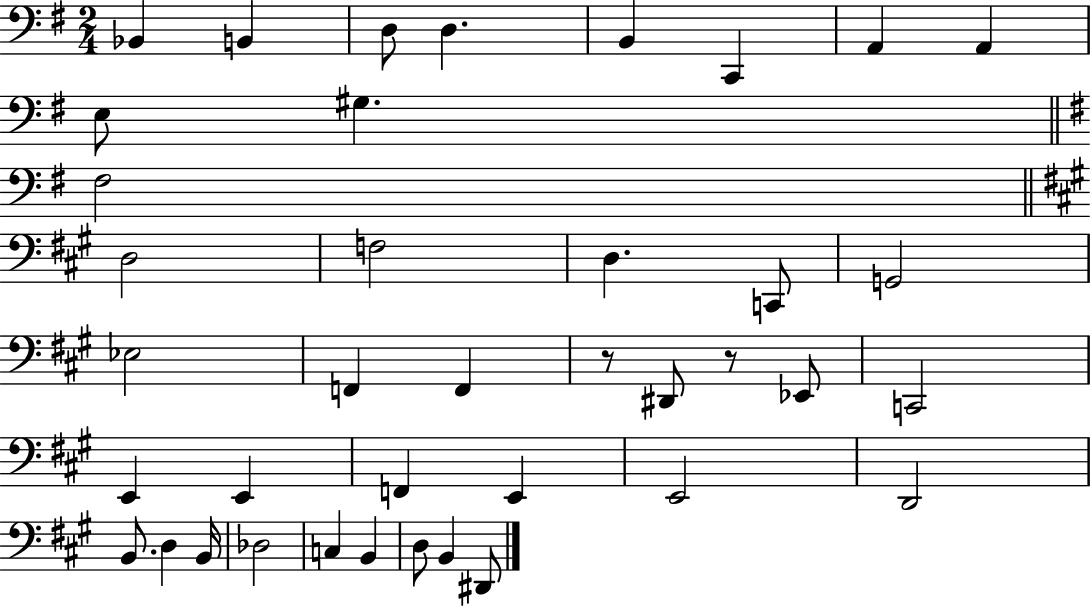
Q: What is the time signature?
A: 2/4